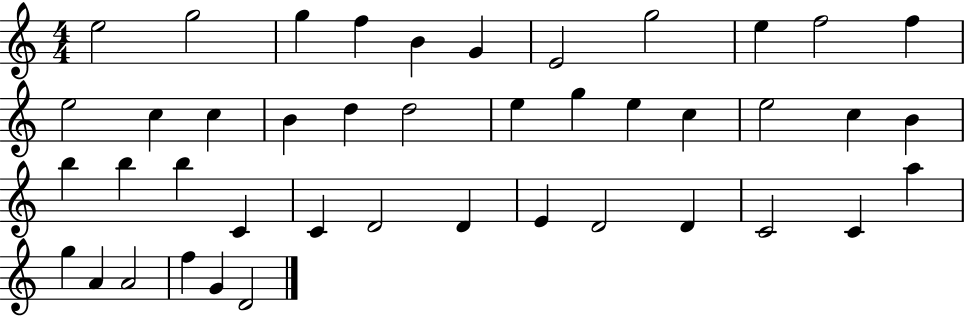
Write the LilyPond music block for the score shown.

{
  \clef treble
  \numericTimeSignature
  \time 4/4
  \key c \major
  e''2 g''2 | g''4 f''4 b'4 g'4 | e'2 g''2 | e''4 f''2 f''4 | \break e''2 c''4 c''4 | b'4 d''4 d''2 | e''4 g''4 e''4 c''4 | e''2 c''4 b'4 | \break b''4 b''4 b''4 c'4 | c'4 d'2 d'4 | e'4 d'2 d'4 | c'2 c'4 a''4 | \break g''4 a'4 a'2 | f''4 g'4 d'2 | \bar "|."
}